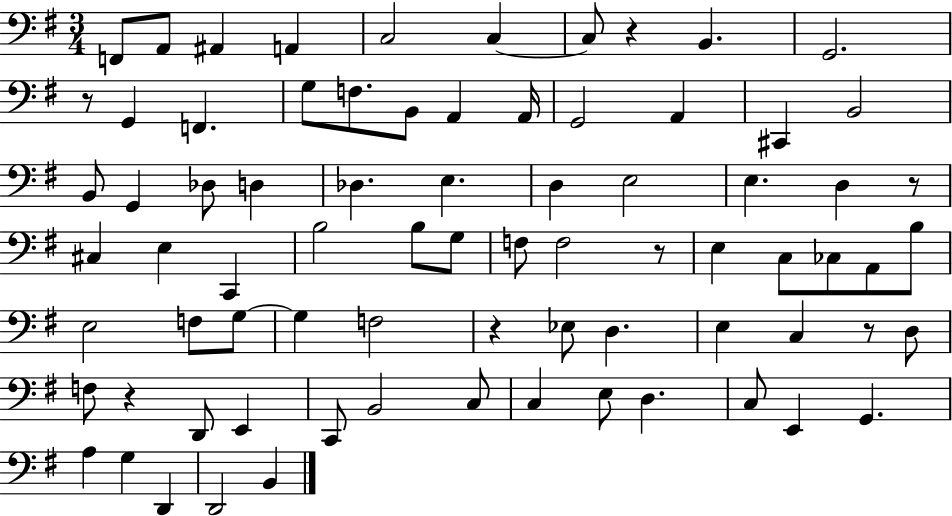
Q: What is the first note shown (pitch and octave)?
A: F2